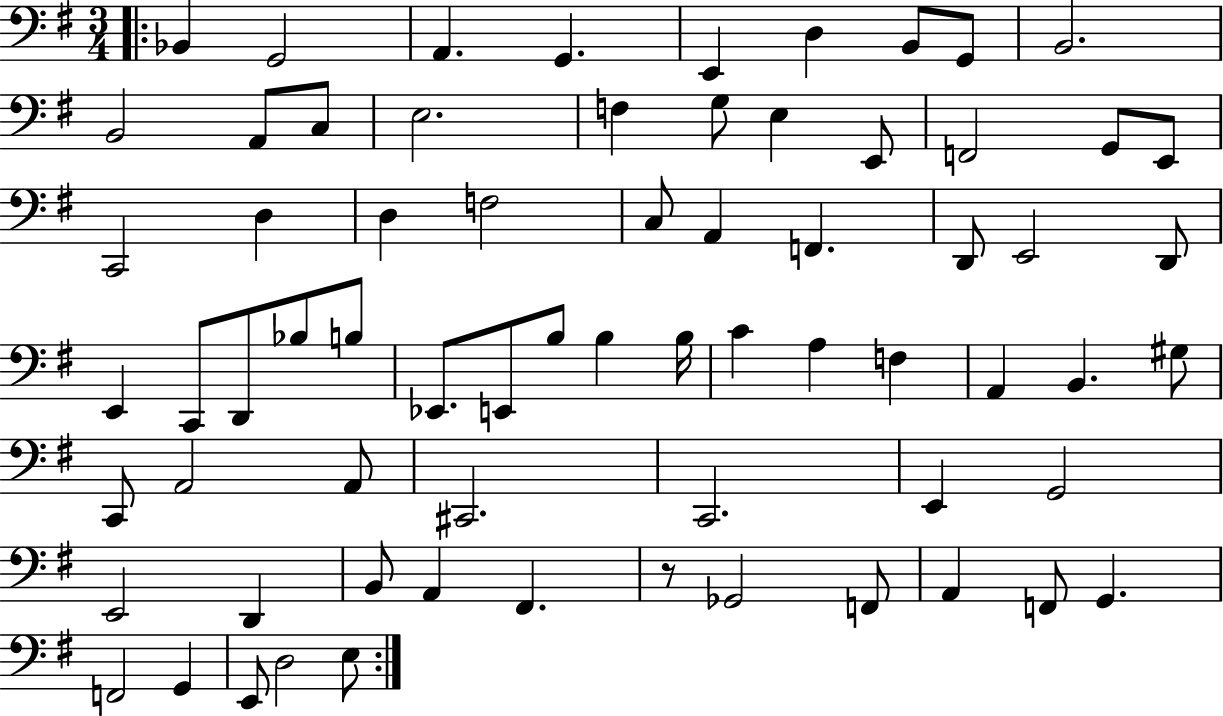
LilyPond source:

{
  \clef bass
  \numericTimeSignature
  \time 3/4
  \key g \major
  \repeat volta 2 { \bar ".|:" bes,4 g,2 | a,4. g,4. | e,4 d4 b,8 g,8 | b,2. | \break b,2 a,8 c8 | e2. | f4 g8 e4 e,8 | f,2 g,8 e,8 | \break c,2 d4 | d4 f2 | c8 a,4 f,4. | d,8 e,2 d,8 | \break e,4 c,8 d,8 bes8 b8 | ees,8. e,8 b8 b4 b16 | c'4 a4 f4 | a,4 b,4. gis8 | \break c,8 a,2 a,8 | cis,2. | c,2. | e,4 g,2 | \break e,2 d,4 | b,8 a,4 fis,4. | r8 ges,2 f,8 | a,4 f,8 g,4. | \break f,2 g,4 | e,8 d2 e8 | }
}